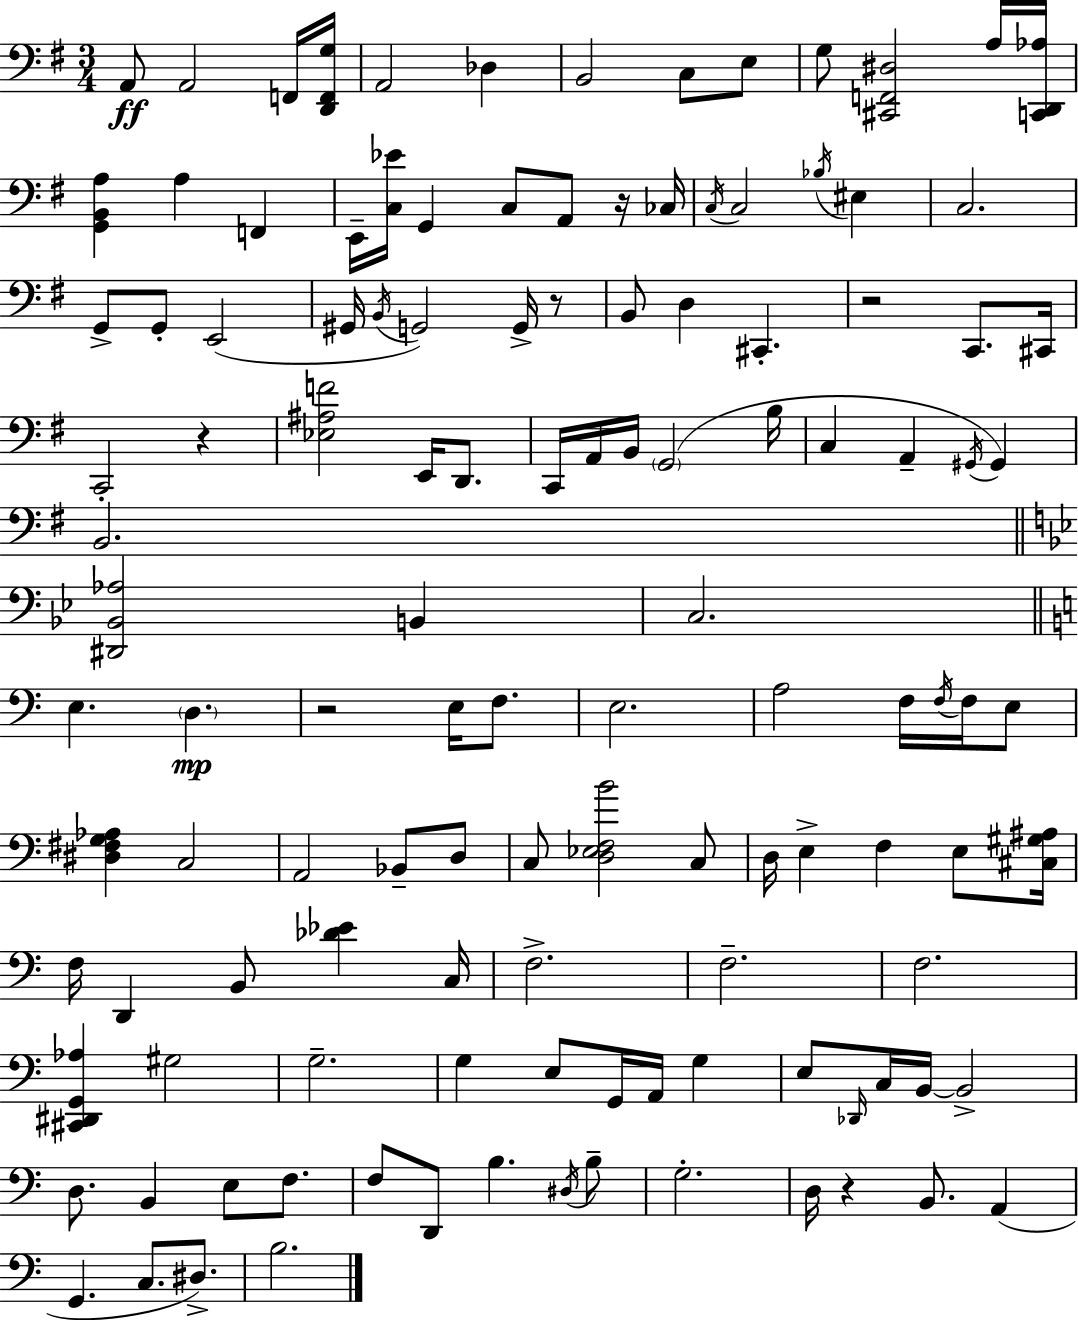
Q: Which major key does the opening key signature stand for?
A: G major